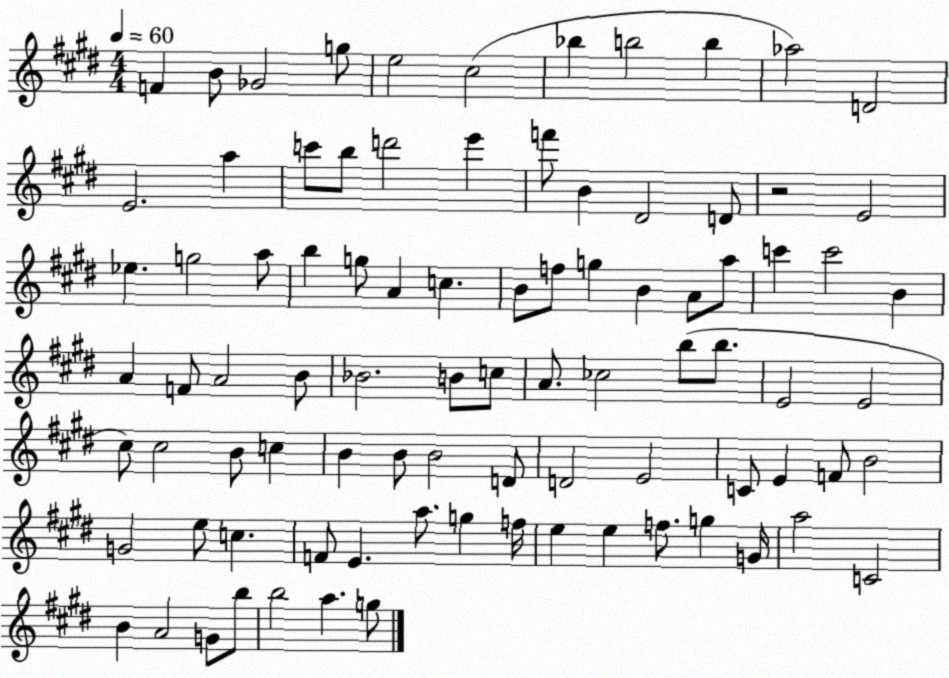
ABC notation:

X:1
T:
M:4/4
L:1/8
Q:1/4=60
K:E
=F2 B _G4 =g | e4 (c4 | _b2 =b4 =b2 | _a4) =D4 |
E6 a2 | =c' b =d'4 e'2 | =f' B2 D4 =D | z4 E4 |
_e3 =g4 a | b2 =g A2 =c3 | B =f =g2 B2 A a | =c'2 =c'4 B2 |
A2 =F A4 B | _B6 =B =c | A3/2 _c4 (b b3/2 | E4 E4 |
c) c4 B =c2 | B2 B B4 =D | =D4 E4 | =C E2 =F B4 |
=G4 e =c3 | =F E3 a3/2 =g2 =f/2 | e2 e2 =f3/2 =g2 =G/2 | a4 =C4 |
B2 A4 =G b | b4 a3 =g |]